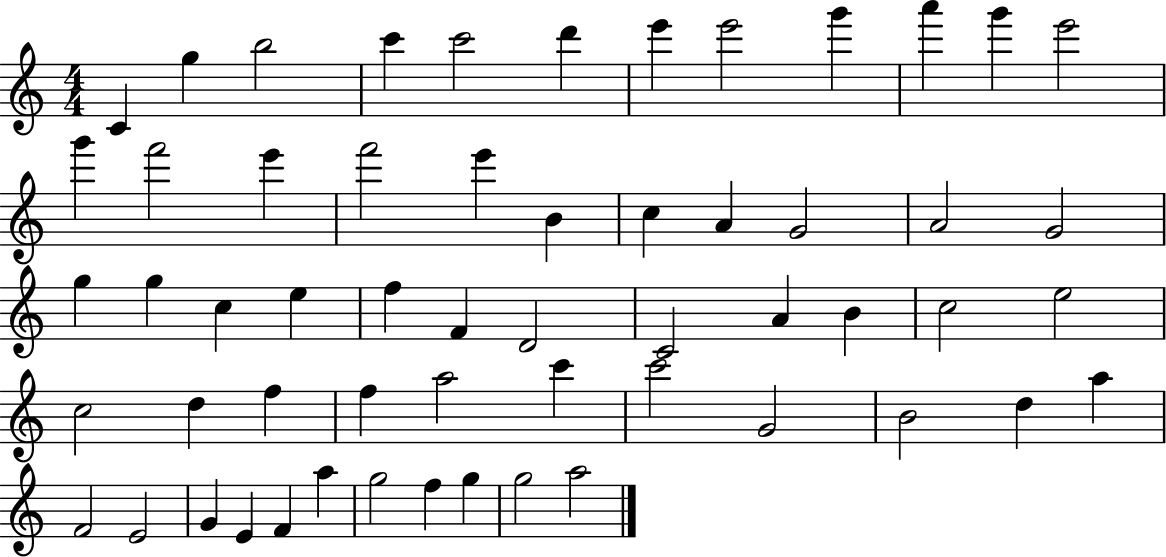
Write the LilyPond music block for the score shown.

{
  \clef treble
  \numericTimeSignature
  \time 4/4
  \key c \major
  c'4 g''4 b''2 | c'''4 c'''2 d'''4 | e'''4 e'''2 g'''4 | a'''4 g'''4 e'''2 | \break g'''4 f'''2 e'''4 | f'''2 e'''4 b'4 | c''4 a'4 g'2 | a'2 g'2 | \break g''4 g''4 c''4 e''4 | f''4 f'4 d'2 | c'2 a'4 b'4 | c''2 e''2 | \break c''2 d''4 f''4 | f''4 a''2 c'''4 | c'''2 g'2 | b'2 d''4 a''4 | \break f'2 e'2 | g'4 e'4 f'4 a''4 | g''2 f''4 g''4 | g''2 a''2 | \break \bar "|."
}